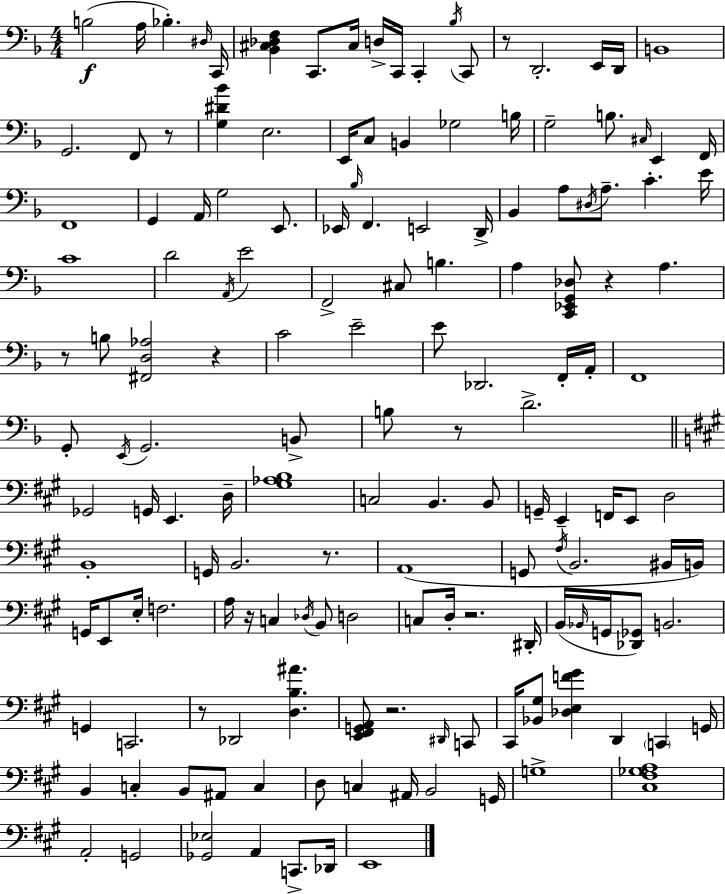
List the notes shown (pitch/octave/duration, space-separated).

B3/h A3/s Bb3/q. {D#3/s} C2/s [Bb2,C#3,Db3,F3]/q C2/e. C#3/s D3/s C2/s C2/q {Bb3/s} C2/e R/e D2/h. E2/s D2/s B2/w G2/h. F2/e R/e [G3,D#4,Bb4]/q E3/h. E2/s C3/e B2/q Gb3/h B3/s G3/h B3/e. {C#3/s} E2/q F2/s F2/w G2/q A2/s G3/h E2/e. Eb2/s {Bb3/s} F2/q. E2/h D2/s Bb2/q A3/e {D#3/s} A3/e. C4/q. E4/s C4/w D4/h {A2/s} E4/h F2/h C#3/e B3/q. A3/q [C2,Eb2,G2,Db3]/e R/q A3/q. R/e B3/e [F#2,D3,Ab3]/h R/q C4/h E4/h E4/e Db2/h. F2/s A2/s F2/w G2/e {E2/s} G2/h. B2/e B3/e R/e D4/h. Gb2/h G2/s E2/q. D3/s [G#3,Ab3,B3]/w C3/h B2/q. B2/e G2/s E2/q F2/s E2/e D3/h B2/w G2/s B2/h. R/e. A2/w G2/e {F#3/s} B2/h. B#2/s B2/s G2/s E2/e E3/s F3/h. A3/s R/s C3/q {Db3/s} B2/e D3/h C3/e D3/s R/h. D#2/s B2/s {Bb2/s} G2/s [Db2,Gb2]/e B2/h. G2/q C2/h. R/e Db2/h [D3,B3,A#4]/q. [E2,F#2,G2,A2]/e R/h. {D#2/s} C2/e C#2/s [Bb2,G#3]/e [Db3,E3,F4,G#4]/q D2/q C2/q G2/s B2/q C3/q B2/e A#2/e C3/q D3/e C3/q A#2/s B2/h G2/s G3/w [C#3,F#3,Gb3,A3]/w A2/h G2/h [Gb2,Eb3]/h A2/q C2/e. Db2/s E2/w